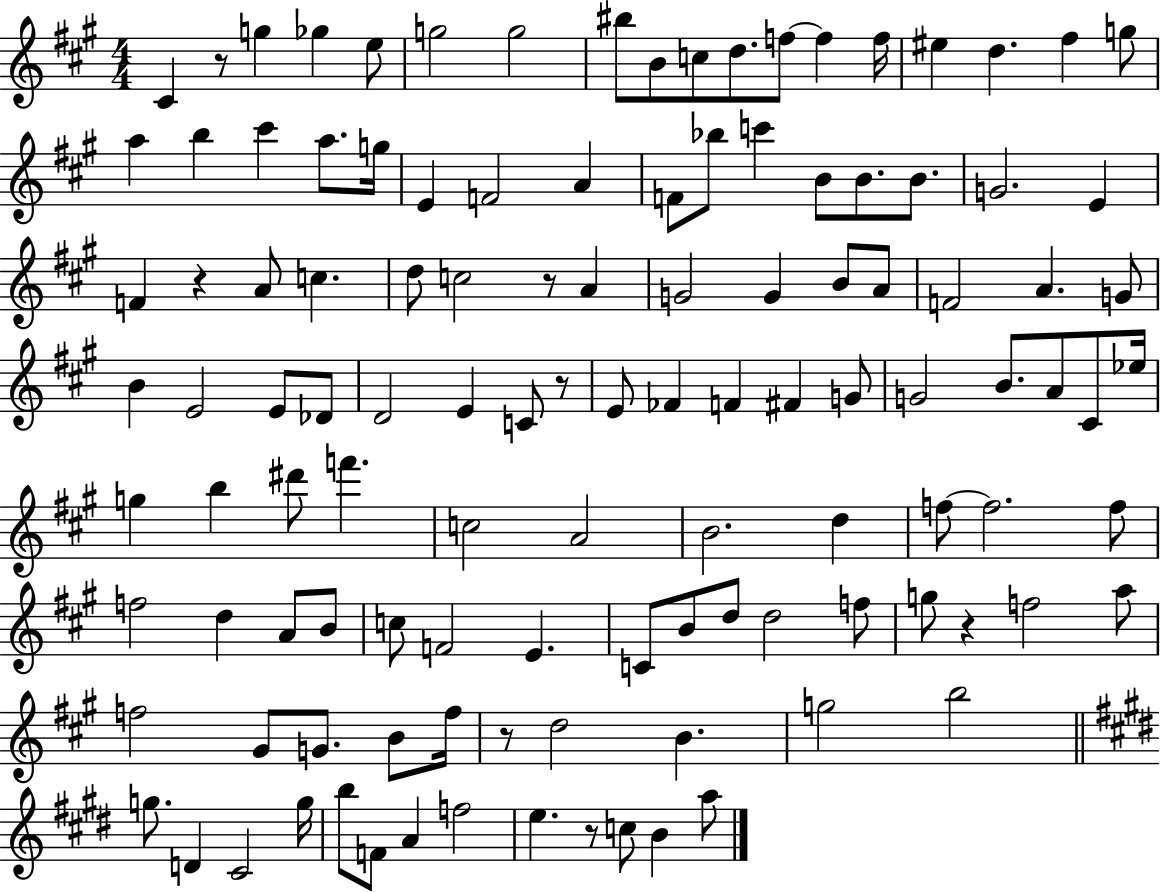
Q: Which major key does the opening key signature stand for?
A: A major